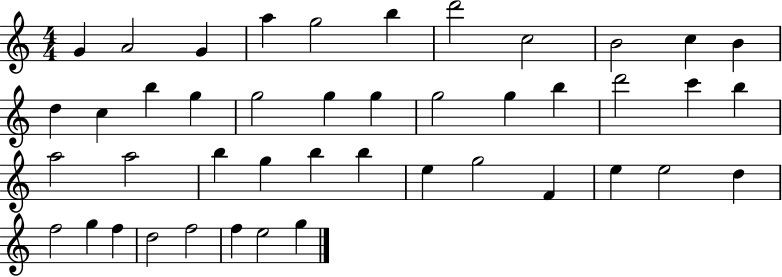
X:1
T:
M:4/4
L:1/8
K:C
G2 A4 G2 | a2 g4 b2 | d'4 c4 | B4 c2 B2 |
d2 c2 b2 g2 | g4 g2 g2 | g4 g2 b2 | d'4 c'2 b2 |
a4 a4 | b2 g2 b2 b2 | e2 g4 F2 | e2 e4 d2 |
f4 g2 f2 | d4 f4 | f2 e4 g2 |]